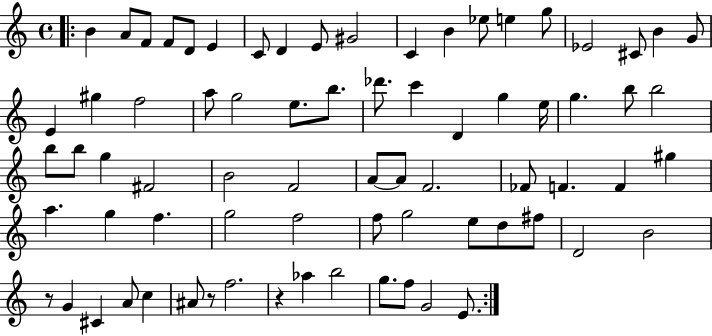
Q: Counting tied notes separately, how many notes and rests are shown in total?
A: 74